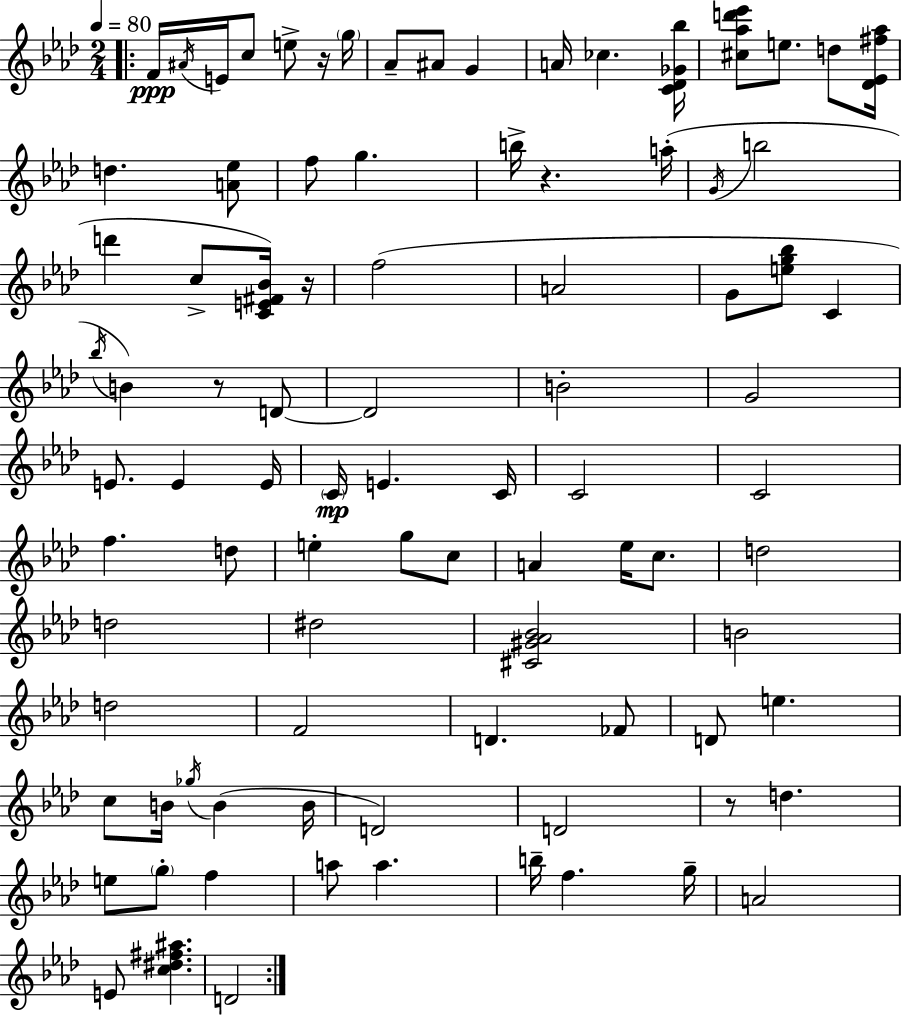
X:1
T:
M:2/4
L:1/8
Q:1/4=80
K:Fm
|: !ppp!F/2 {/^A/2} =E/2 c !accent!=e z/2 g/2 | !tenuto!A ^A G2 | =A/2 _c3 [=CD_Gb]/2 | [^ca=d'e'] =e3/2 =d [_D_E^fa]/2 |
=d3 [=Ae] | f g3 | !accent!=b/2 z3 (.=a/2 | {/G/2} =b4 |
=d'2 !accent!c [C=E^FB]/2) z/2 | (f4 | =A4 | G [=egb] C2 |
{/b/2} =B2) z =D- | =D4 | .=B4 | G4 |
=E3/2 =E2 =E/2 | !mp!C/2 =E3 C/2 | C4 | C4 |
f3 =d | .=e2 g c | =A2 e/2 c3/2 | =d4 |
=d4 | ^d4 | [^C^GAB]4 | =B4 |
=d4 | F4 | =D3 _F | =D =e3 |
c =B/2 {/_g/2} (=B2 =B/2 | =D4) | =D4 | z =d3 |
=e .g f2 | =a =a3 | !tenuto!=b/2 f3 !tenuto!g/2 | =A4 |
=E [c^d^f^a]3 | =D4 :|